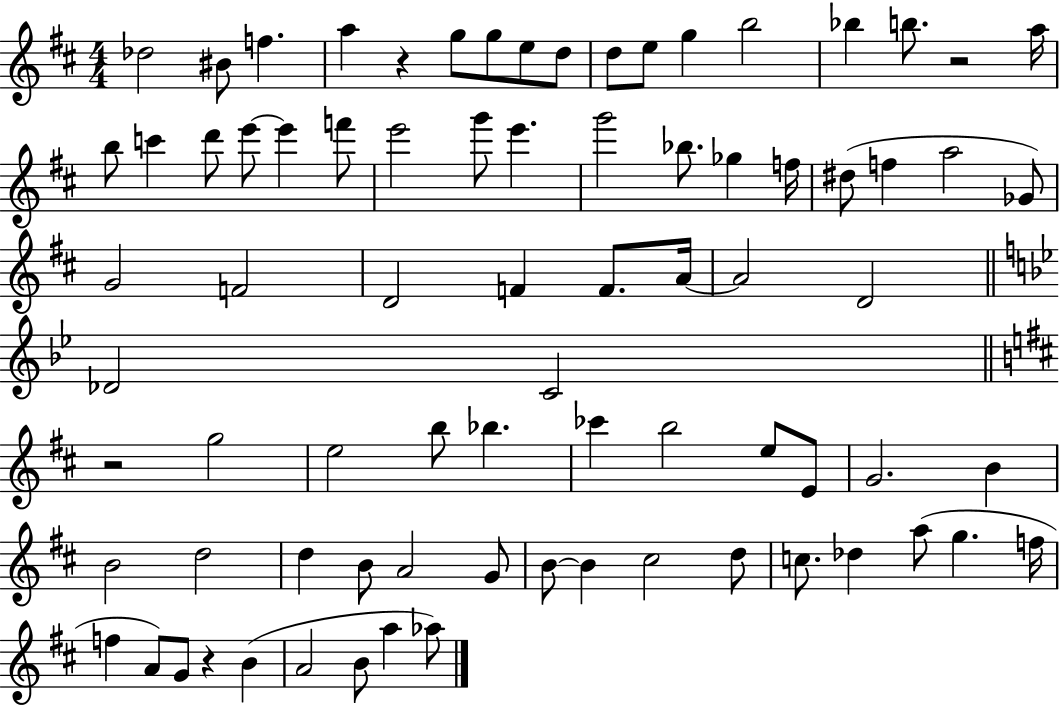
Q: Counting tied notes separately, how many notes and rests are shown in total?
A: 79